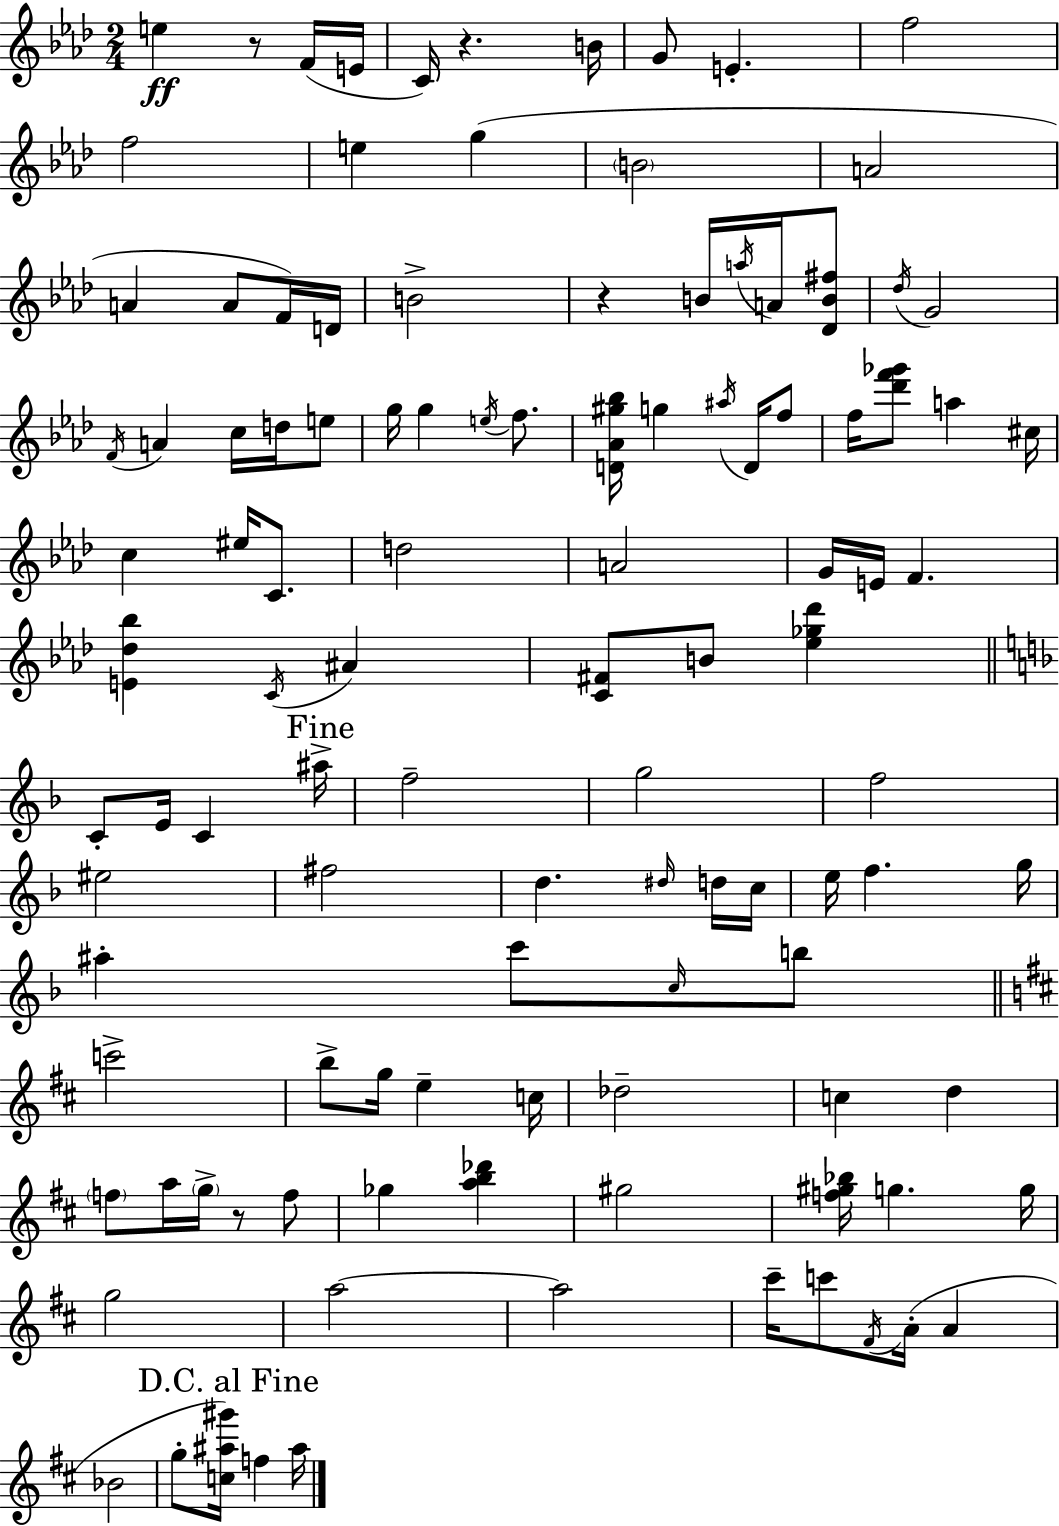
E5/q R/e F4/s E4/s C4/s R/q. B4/s G4/e E4/q. F5/h F5/h E5/q G5/q B4/h A4/h A4/q A4/e F4/s D4/s B4/h R/q B4/s {A5/s} A4/s [Db4,B4,F#5]/e {Db5/s} G4/h {F4/s} A4/q C5/s D5/s E5/e G5/s G5/q {E5/s} F5/e. [D4,Ab4,G#5,Bb5]/s G5/q {A#5/s} D4/s F5/e F5/s [Db6,F6,Gb6]/e A5/q C#5/s C5/q E#5/s C4/e. D5/h A4/h G4/s E4/s F4/q. [E4,Db5,Bb5]/q {C4/s} A#4/q [C4,F#4]/e B4/e [Eb5,Gb5,Db6]/q C4/e E4/s C4/q A#5/s F5/h G5/h F5/h E#5/h F#5/h D5/q. {D#5/s} D5/s C5/s E5/s F5/q. G5/s A#5/q C6/e {C5/s} B5/e C6/h B5/e G5/s E5/q C5/s Db5/h C5/q D5/q F5/e A5/s G5/s R/e F5/e Gb5/q [A5,B5,Db6]/q G#5/h [F5,G#5,Bb5]/s G5/q. G5/s G5/h A5/h A5/h C#6/s C6/e {F#4/s} A4/s A4/q Bb4/h G5/e [C5,A#5,G#6]/s F5/q A#5/s